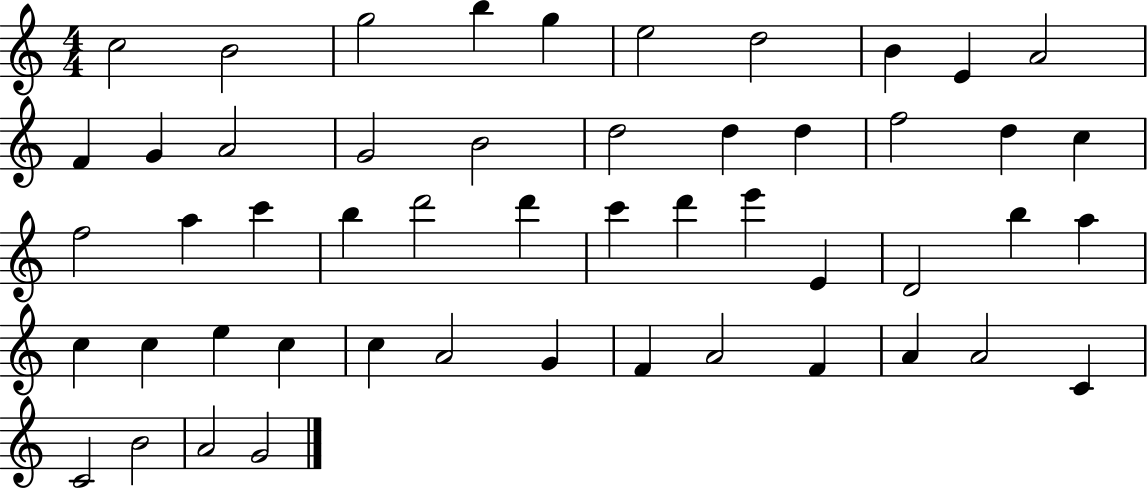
C5/h B4/h G5/h B5/q G5/q E5/h D5/h B4/q E4/q A4/h F4/q G4/q A4/h G4/h B4/h D5/h D5/q D5/q F5/h D5/q C5/q F5/h A5/q C6/q B5/q D6/h D6/q C6/q D6/q E6/q E4/q D4/h B5/q A5/q C5/q C5/q E5/q C5/q C5/q A4/h G4/q F4/q A4/h F4/q A4/q A4/h C4/q C4/h B4/h A4/h G4/h